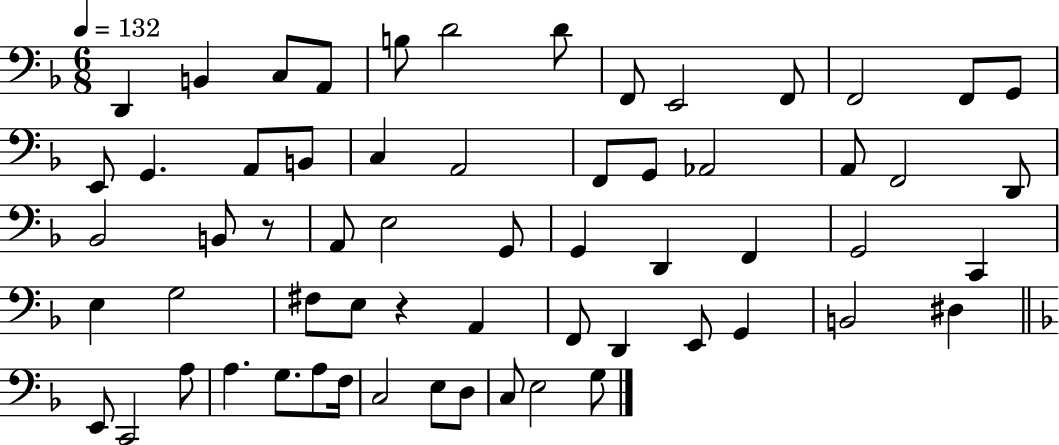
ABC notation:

X:1
T:
M:6/8
L:1/8
Q:1/4=132
K:F clef=bass
D,,2 =B,,2 C, A,, | =B, D4 D | F,, E,,4 F,, | F,,4 F,, G,, |
E,, G,,3 A,, =B,, | C,2 A,,4 | F,, G,, _A,,4 | A,, F,,4 D,, |
B,,4 =B,, z | A,, E,4 G,, | G,,2 D,,2 F,,2 | G,,4 C,,2 |
E,2 G,4 | ^F, E, z2 A,,2 | F,, D,,2 E,, G,,2 | =B,,4 ^D,2 ||
K:F clef=bass
E,, C,,4 A, | A,3 G,3/2 A, F,/2 | C,4 E, D, | C, E,4 G, |]